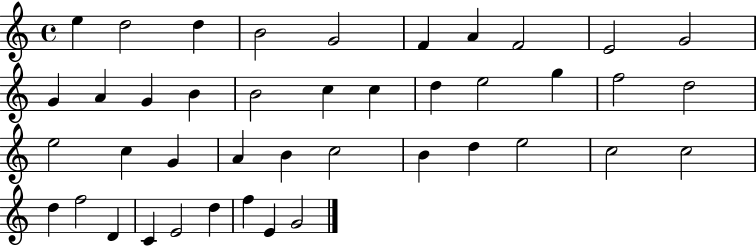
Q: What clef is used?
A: treble